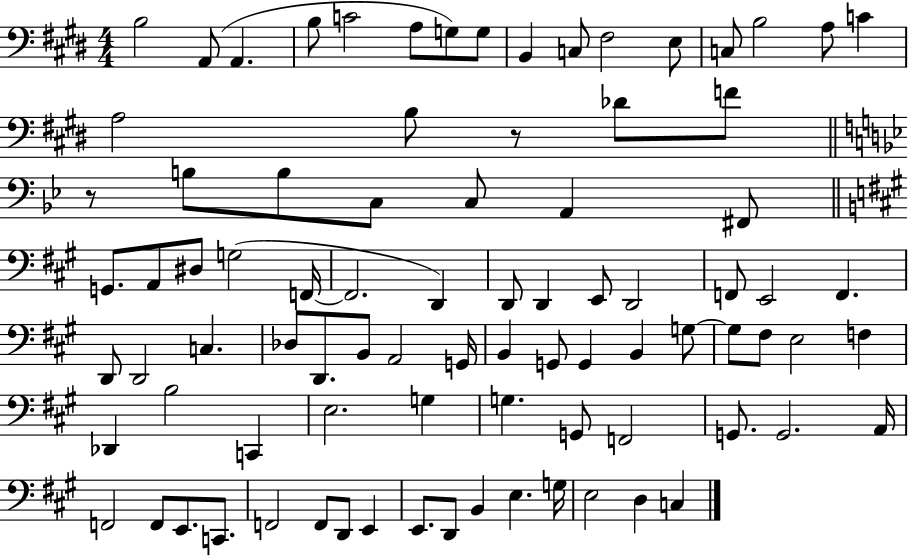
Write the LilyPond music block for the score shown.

{
  \clef bass
  \numericTimeSignature
  \time 4/4
  \key e \major
  b2 a,8( a,4. | b8 c'2 a8 g8) g8 | b,4 c8 fis2 e8 | c8 b2 a8 c'4 | \break a2 b8 r8 des'8 f'8 | \bar "||" \break \key g \minor r8 b8 b8 c8 c8 a,4 fis,8 | \bar "||" \break \key a \major g,8. a,8 dis8 g2( f,16~ | f,2. d,4) | d,8 d,4 e,8 d,2 | f,8 e,2 f,4. | \break d,8 d,2 c4. | des8 d,8. b,8 a,2 g,16 | b,4 g,8 g,4 b,4 g8~ | g8 fis8 e2 f4 | \break des,4 b2 c,4 | e2. g4 | g4. g,8 f,2 | g,8. g,2. a,16 | \break f,2 f,8 e,8. c,8. | f,2 f,8 d,8 e,4 | e,8. d,8 b,4 e4. g16 | e2 d4 c4 | \break \bar "|."
}